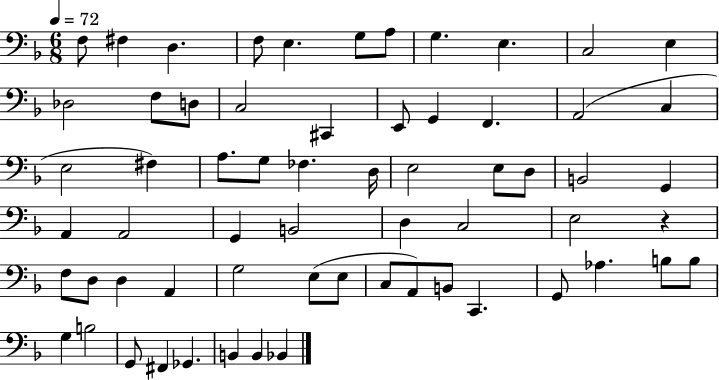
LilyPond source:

{
  \clef bass
  \numericTimeSignature
  \time 6/8
  \key f \major
  \tempo 4 = 72
  f8 fis4 d4. | f8 e4. g8 a8 | g4. e4. | c2 e4 | \break des2 f8 d8 | c2 cis,4 | e,8 g,4 f,4. | a,2( c4 | \break e2 fis4) | a8. g8 fes4. d16 | e2 e8 d8 | b,2 g,4 | \break a,4 a,2 | g,4 b,2 | d4 c2 | e2 r4 | \break f8 d8 d4 a,4 | g2 e8( e8 | c8 a,8) b,8 c,4. | g,8 aes4. b8 b8 | \break g4 b2 | g,8 fis,4 ges,4. | b,4 b,4 bes,4 | \bar "|."
}